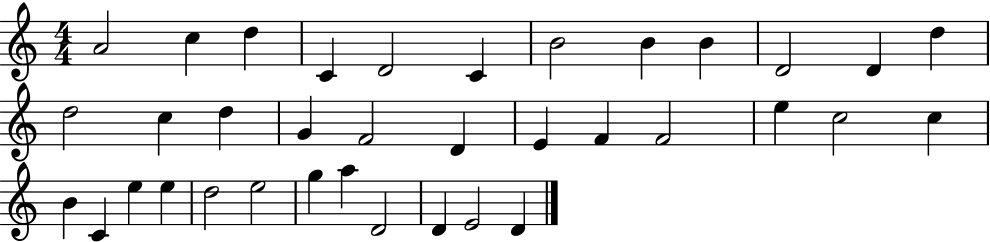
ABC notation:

X:1
T:
M:4/4
L:1/8
K:C
A4 c2 d2 | C2 D4 C2 | B4 B2 B2 | D4 D2 d2 |
d4 c2 d2 | G2 F4 D2 | E2 F2 F4 | e2 c4 c2 |
B2 C2 e2 e2 | d4 e4 | g2 a2 D4 | D2 E4 D2 |]